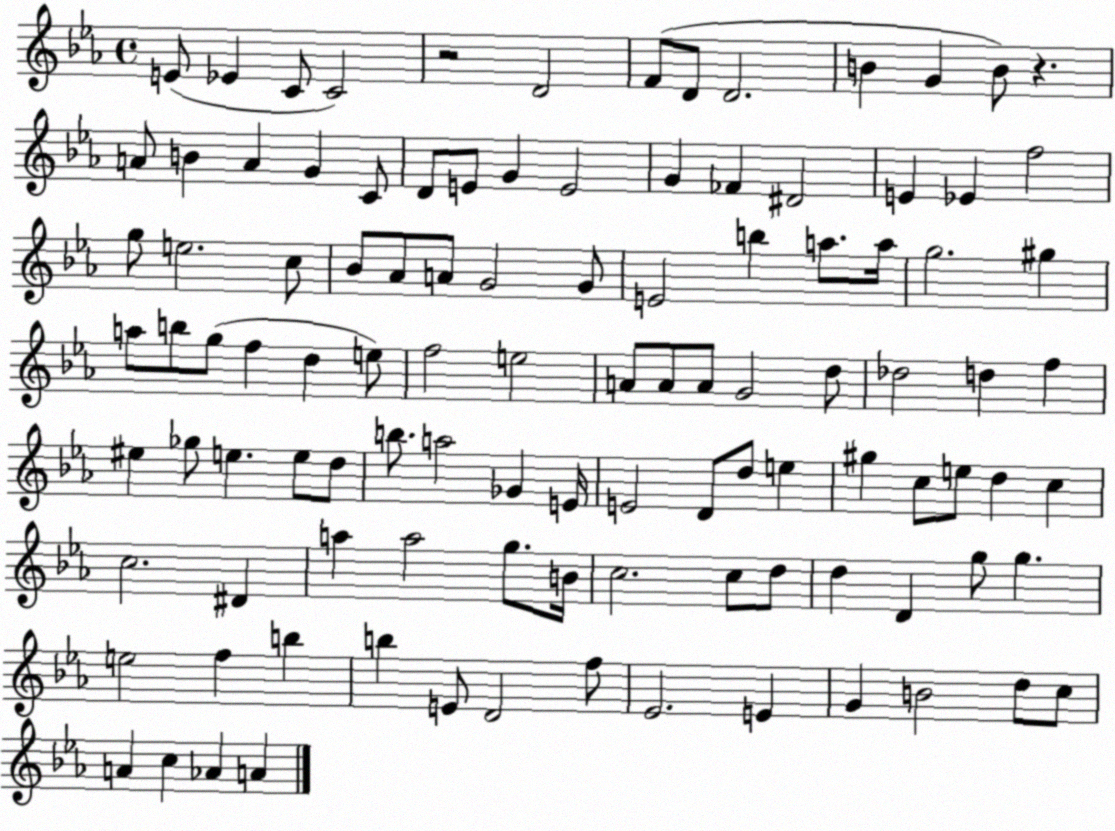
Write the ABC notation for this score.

X:1
T:
M:C
L:1/8
K:Eb
(=E _E2 C C4) | z4 D4 | (F D D6 | =B2 G2 =B) z3 |
=A =B2 =A2 G2 C | D =E G2 =E4 | G2 _F2 ^D4 | =E2 _E2 f4 |
g =e6 c | B A =A G4 G | =E4 =b2 =a3/2 =a/2 | g6 ^g2 |
=a =b (g f2 d2 =e) | f4 =e4 | =A =A =A G4 d | _d4 =d2 f2 |
^e2 _g =e3 =e d | =b3/2 =a4 _G2 =E/2 | =E4 D d =e2 | ^g2 c =e d2 c2 |
c6 ^D2 | =a2 =a4 g3/2 =B/2 | c6 c d | d2 D2 g g3 |
=e4 f2 =b2 | =b2 =E D4 f | E6 =E2 | G2 =B4 d c |
=A2 c2 _A2 =A2 |]